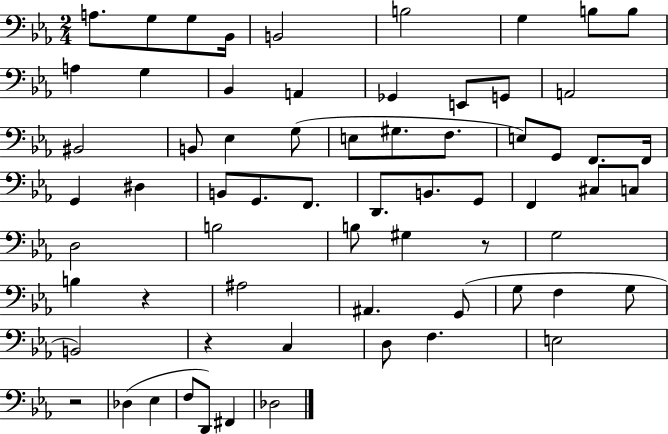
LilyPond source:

{
  \clef bass
  \numericTimeSignature
  \time 2/4
  \key ees \major
  a8. g8 g8 bes,16 | b,2 | b2 | g4 b8 b8 | \break a4 g4 | bes,4 a,4 | ges,4 e,8 g,8 | a,2 | \break bis,2 | b,8 ees4 g8( | e8 gis8. f8. | e8) g,8 f,8. f,16 | \break g,4 dis4 | b,8 g,8. f,8. | d,8. b,8. g,8 | f,4 cis8 c8 | \break d2 | b2 | b8 gis4 r8 | g2 | \break b4 r4 | ais2 | ais,4. g,8( | g8 f4 g8 | \break b,2) | r4 c4 | d8 f4. | e2 | \break r2 | des4( ees4 | f8 d,8) fis,4 | des2 | \break \bar "|."
}